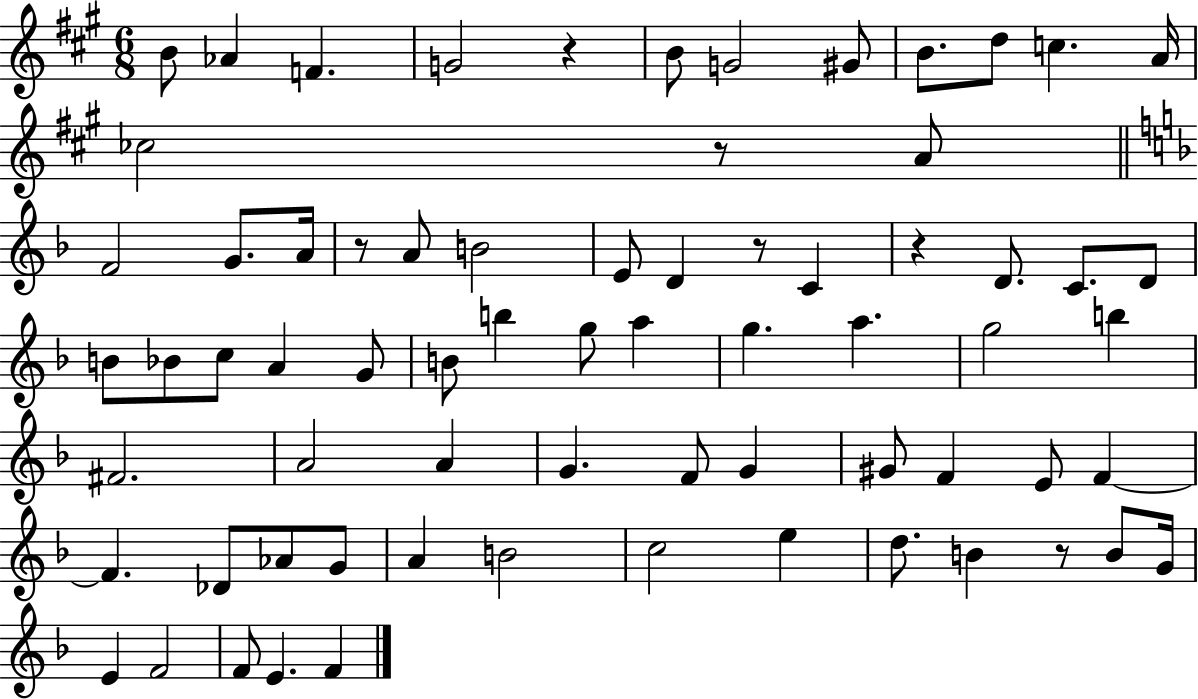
B4/e Ab4/q F4/q. G4/h R/q B4/e G4/h G#4/e B4/e. D5/e C5/q. A4/s Cb5/h R/e A4/e F4/h G4/e. A4/s R/e A4/e B4/h E4/e D4/q R/e C4/q R/q D4/e. C4/e. D4/e B4/e Bb4/e C5/e A4/q G4/e B4/e B5/q G5/e A5/q G5/q. A5/q. G5/h B5/q F#4/h. A4/h A4/q G4/q. F4/e G4/q G#4/e F4/q E4/e F4/q F4/q. Db4/e Ab4/e G4/e A4/q B4/h C5/h E5/q D5/e. B4/q R/e B4/e G4/s E4/q F4/h F4/e E4/q. F4/q